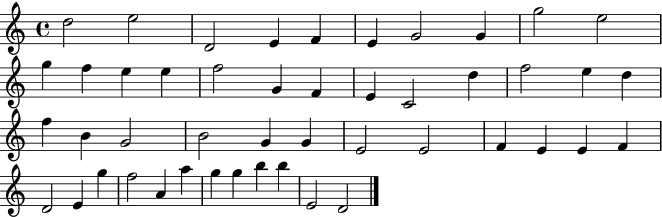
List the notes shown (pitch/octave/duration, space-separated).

D5/h E5/h D4/h E4/q F4/q E4/q G4/h G4/q G5/h E5/h G5/q F5/q E5/q E5/q F5/h G4/q F4/q E4/q C4/h D5/q F5/h E5/q D5/q F5/q B4/q G4/h B4/h G4/q G4/q E4/h E4/h F4/q E4/q E4/q F4/q D4/h E4/q G5/q F5/h A4/q A5/q G5/q G5/q B5/q B5/q E4/h D4/h